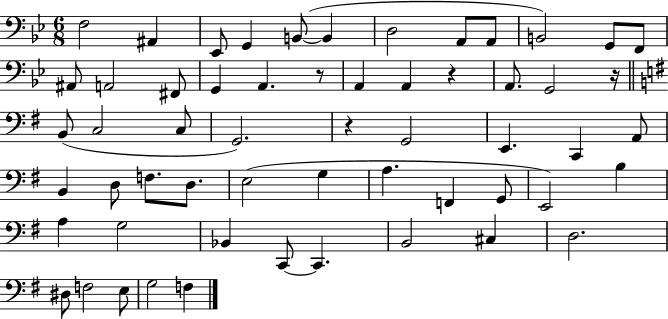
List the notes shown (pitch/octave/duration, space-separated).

F3/h A#2/q Eb2/e G2/q B2/e B2/q D3/h A2/e A2/e B2/h G2/e F2/e A#2/e A2/h F#2/e G2/q A2/q. R/e A2/q A2/q R/q A2/e. G2/h R/s B2/e C3/h C3/e G2/h. R/q G2/h E2/q. C2/q A2/e B2/q D3/e F3/e. D3/e. E3/h G3/q A3/q. F2/q G2/e E2/h B3/q A3/q G3/h Bb2/q C2/e C2/q. B2/h C#3/q D3/h. D#3/e F3/h E3/e G3/h F3/q